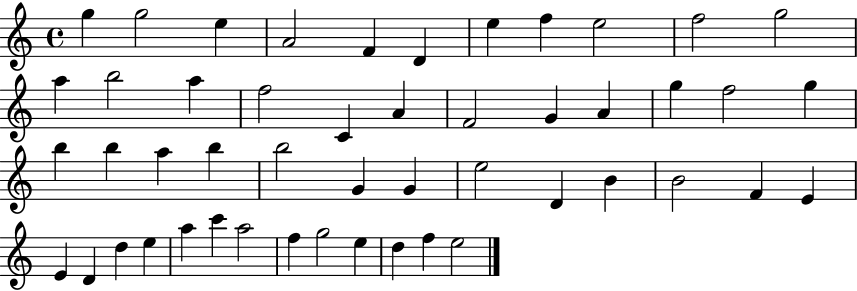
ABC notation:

X:1
T:
M:C
L:1/8
K:C
g2 g4 e2 | A4 F2 D2 | e2 f2 e4 | f4 g4 |
a2 b4 a2 | f4 C2 A2 | F4 G2 A2 | g2 f4 g2 |
b2 b2 a2 b2 | b4 G2 G2 | e4 D2 B2 | B4 F2 E2 |
E2 D2 d2 e2 | a2 c'2 a4 | f2 g4 e2 | d2 f2 e4 |]